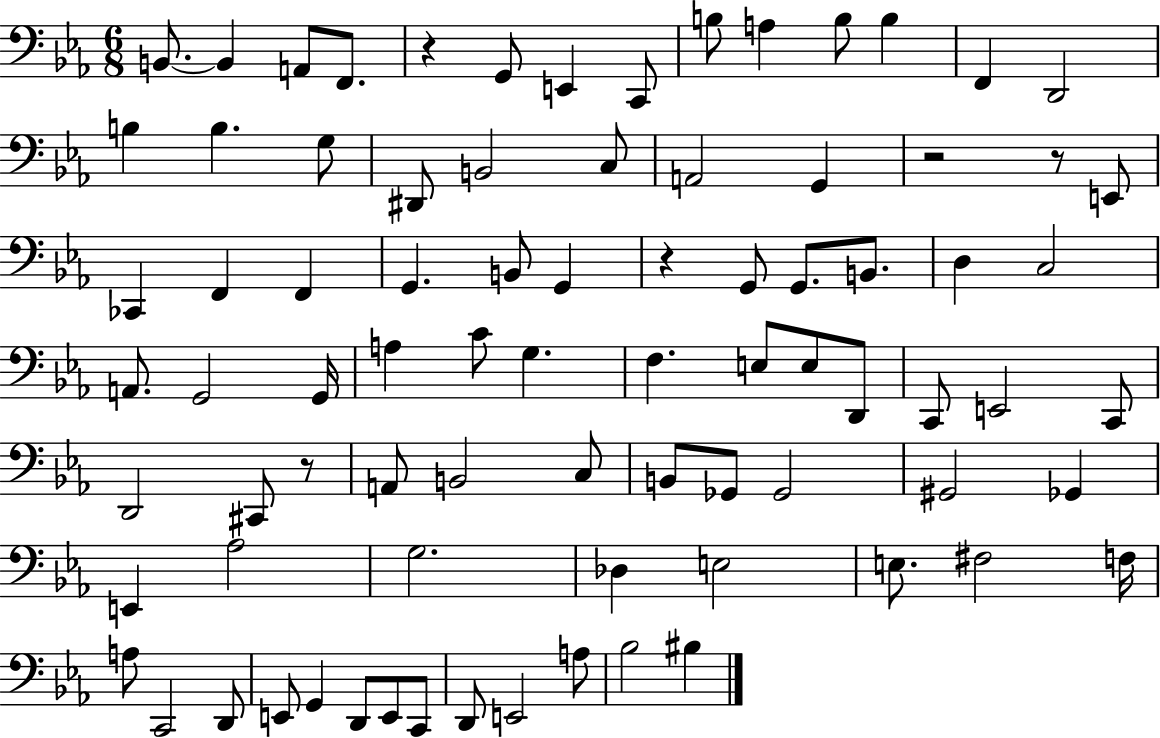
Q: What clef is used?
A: bass